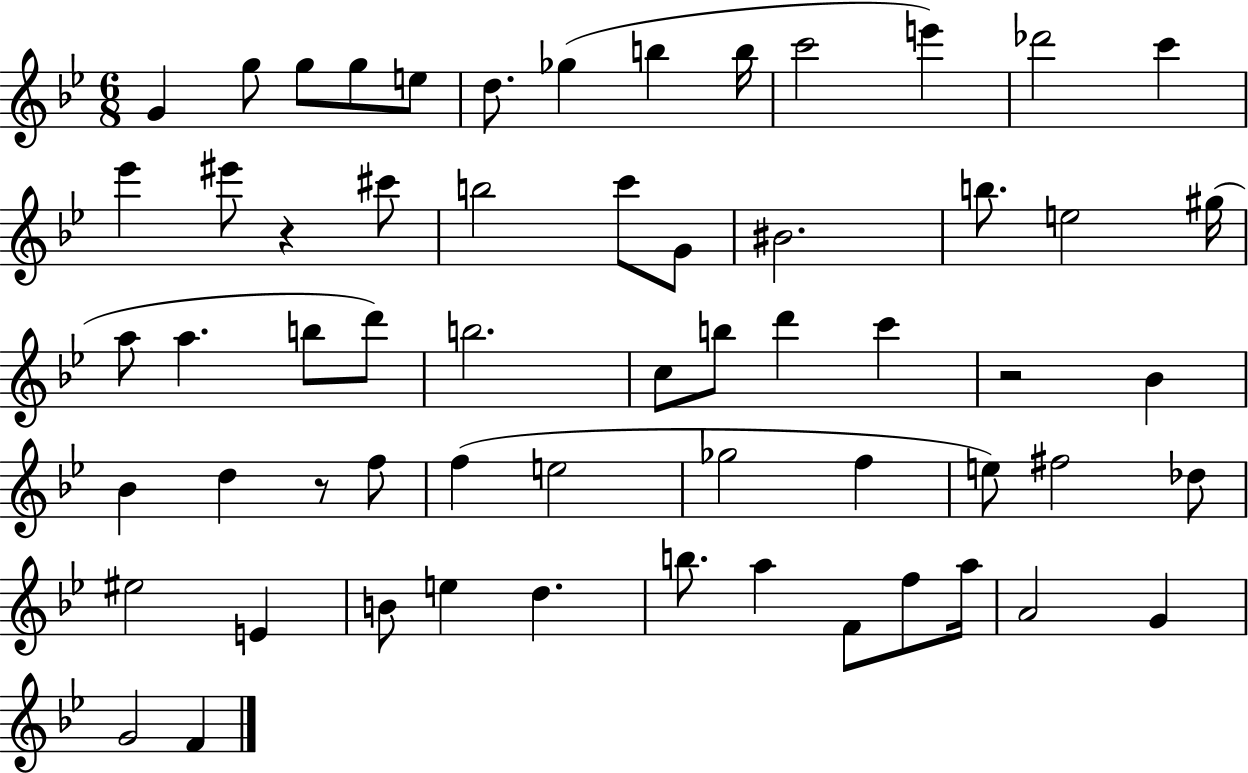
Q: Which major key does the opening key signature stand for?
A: Bb major